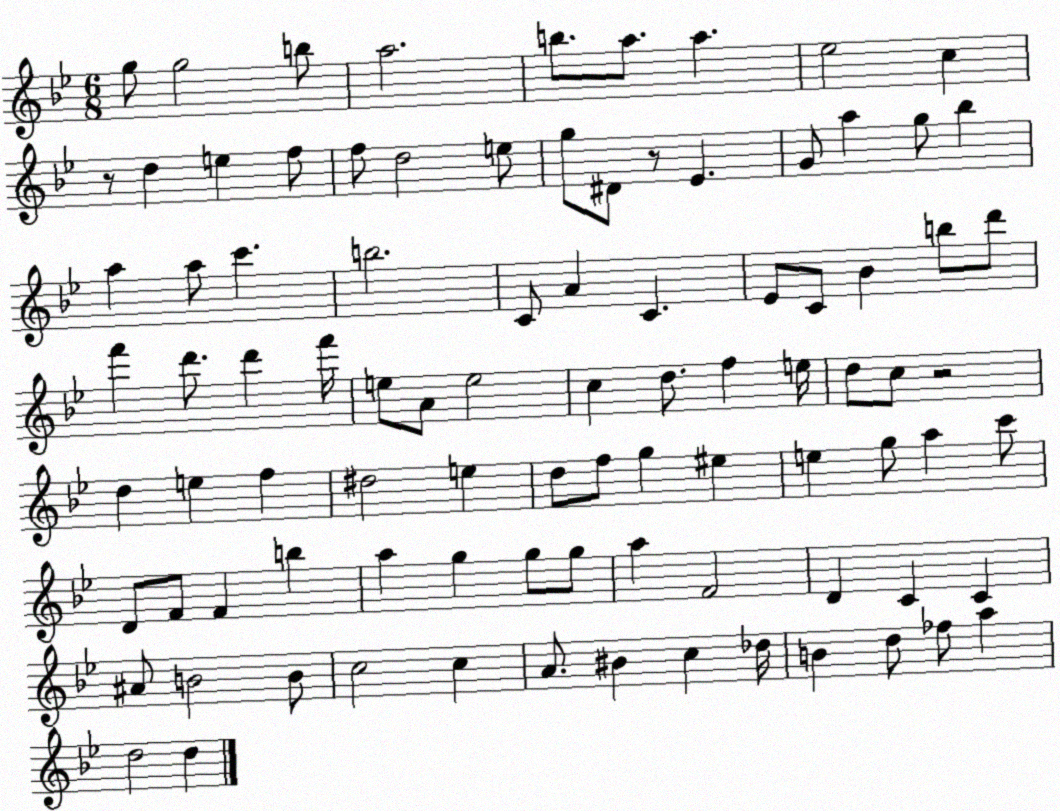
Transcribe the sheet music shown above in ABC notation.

X:1
T:
M:6/8
L:1/8
K:Bb
g g4 =b | a6 | =b3/2 a3/2 a3 | e4 c2 |
z d2 =e2 f | f d4 =e | g ^D z E3 | G a2 g b2 |
a2 a c'3 | =b6 | C A2 C3 | E C B2 =b d' |
f'2 d'3/2 d'2 f'/2 | =e A =e4 | c2 d3/2 f2 =e/2 | d c z4 |
d2 =e2 f2 | ^d4 =e2 | d f g2 ^e2 | =e2 g a2 c' |
D F F2 =b2 | a2 g2 g g | a2 F4 | D2 C2 C2 |
^A =B4 =B | c4 c2 | A3/2 ^B2 c2 _d/2 | =B2 d _f a2 |
d4 d2 |]